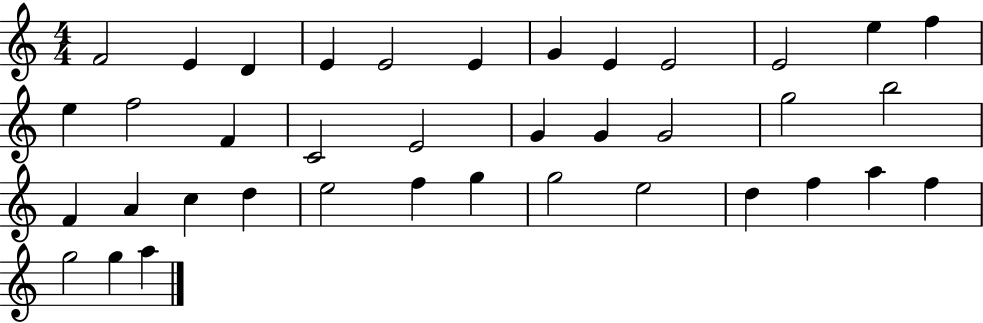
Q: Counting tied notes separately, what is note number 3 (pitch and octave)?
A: D4